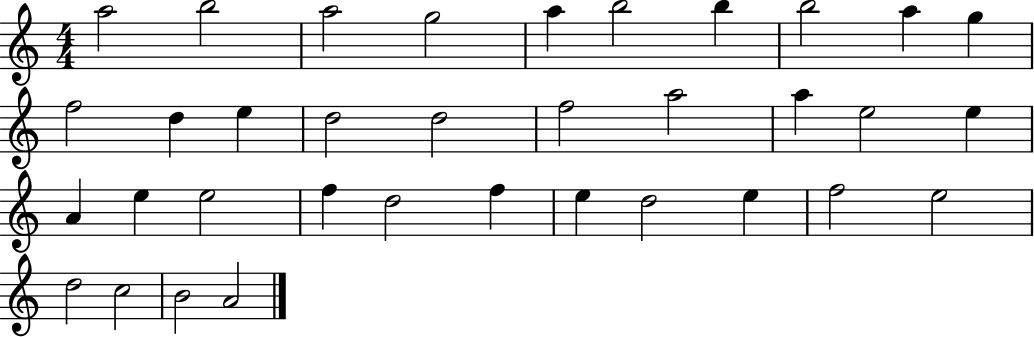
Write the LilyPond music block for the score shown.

{
  \clef treble
  \numericTimeSignature
  \time 4/4
  \key c \major
  a''2 b''2 | a''2 g''2 | a''4 b''2 b''4 | b''2 a''4 g''4 | \break f''2 d''4 e''4 | d''2 d''2 | f''2 a''2 | a''4 e''2 e''4 | \break a'4 e''4 e''2 | f''4 d''2 f''4 | e''4 d''2 e''4 | f''2 e''2 | \break d''2 c''2 | b'2 a'2 | \bar "|."
}